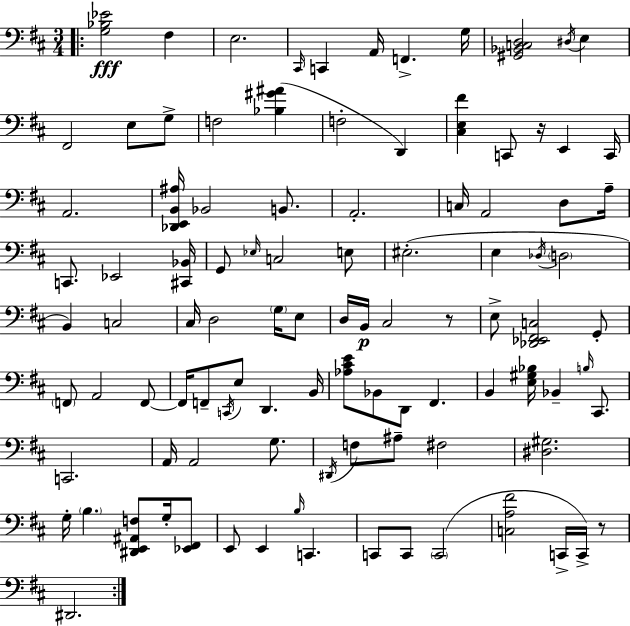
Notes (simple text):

[G3,Bb3,Eb4]/h F#3/q E3/h. {C#2/s} C2/q A2/s F2/q. G3/s [G#2,Bb2,C3,D3]/h {D#3/s} E3/q F#2/h E3/e G3/e F3/h [Bb3,G#4,A#4]/q F3/h D2/q [C#3,E3,F#4]/q C2/e R/s E2/q C2/s A2/h. [Db2,E2,B2,A#3]/s Bb2/h B2/e. A2/h. C3/s A2/h D3/e A3/s C2/e. Eb2/h [C#2,Bb2]/s G2/e {Eb3/s} C3/h E3/e E#3/h. E3/q {Db3/s} D3/h B2/q C3/h C#3/s D3/h G3/s E3/e D3/s B2/s C#3/h R/e E3/e [Db2,Eb2,F#2,C3]/h G2/e F2/e A2/h F2/e F2/s F2/e {C2/s} E3/e D2/q. B2/s [Ab3,C#4,E4]/e Bb2/e D2/e F#2/q. B2/q [E3,G#3,Bb3]/s Bb2/q {B3/s} C#2/e. C2/h. A2/s A2/h G3/e. {D#2/s} F3/e A#3/e F#3/h [D#3,G#3]/h. G3/s B3/q. [D#2,E2,A#2,F3]/e G3/s [Eb2,F#2]/e E2/e E2/q {B3/s} C2/q. C2/e C2/e C2/h [C3,A3,F#4]/h C2/s C2/s R/e D#2/h.